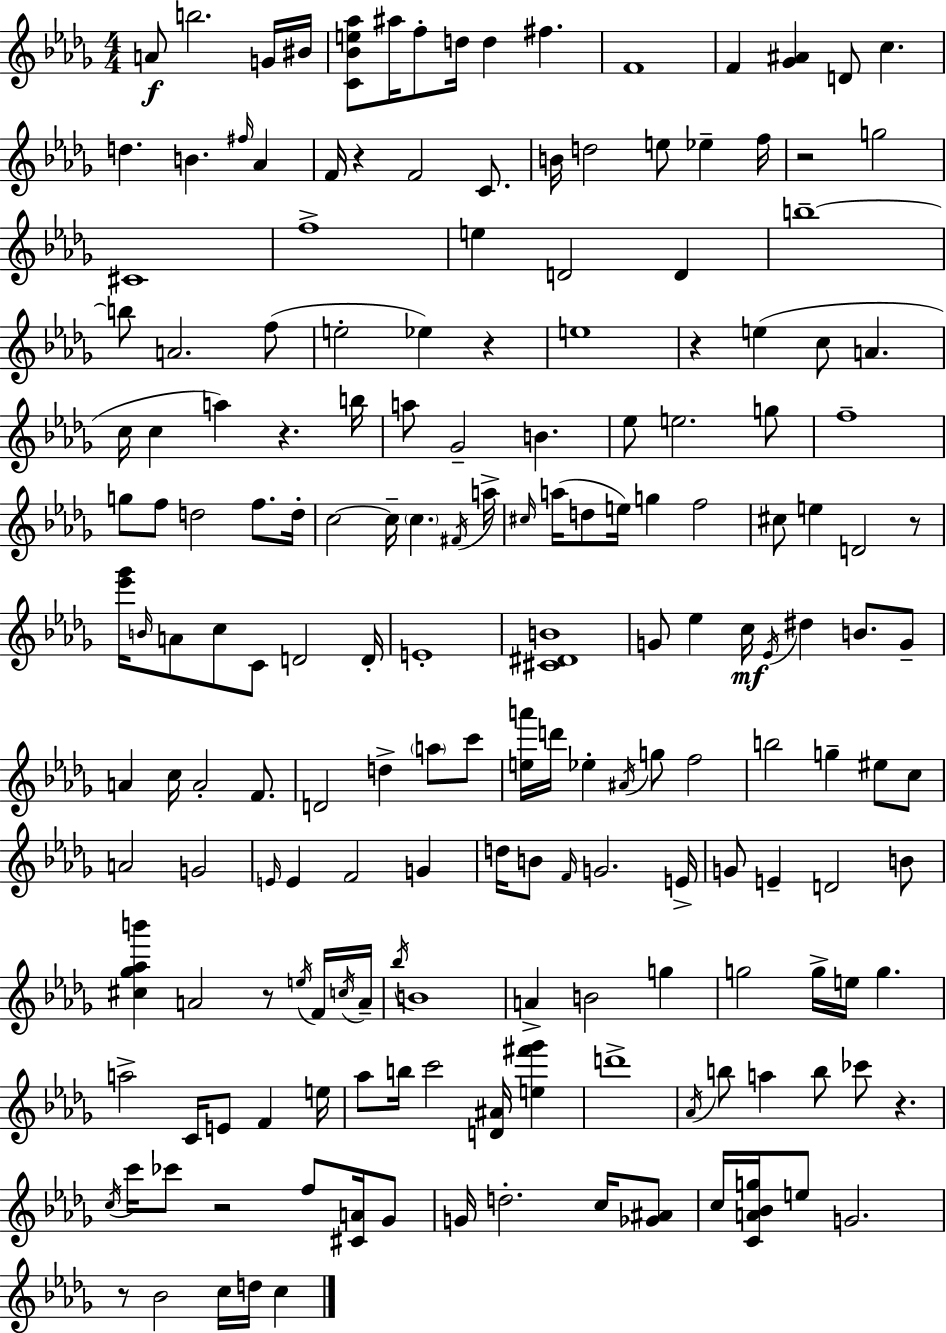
{
  \clef treble
  \numericTimeSignature
  \time 4/4
  \key bes \minor
  a'8\f b''2. g'16 bis'16 | <c' bes' e'' aes''>8 ais''16 f''8-. d''16 d''4 fis''4. | f'1 | f'4 <ges' ais'>4 d'8 c''4. | \break d''4. b'4. \grace { fis''16 } aes'4 | f'16 r4 f'2 c'8. | b'16 d''2 e''8 ees''4-- f''16 | r2 g''2 | \break cis'1 | f''1-> | e''4 d'2 d'4 | b''1--~ | \break b''8 a'2. f''8( | e''2-. ees''4) r4 | e''1 | r4 e''4( c''8 a'4. | \break c''16 c''4 a''4) r4. b''16 | a''8 ges'2-- b'4. | ees''8 e''2. g''8 | f''1-- | \break g''8 f''8 d''2 f''8. d''16-. | c''2~ c''16-- \parenthesize c''4. \acciaccatura { fis'16 } a''16-> | \grace { cis''16 }( a''16 d''8 e''16) g''4 f''2 | cis''8 e''4 d'2 r8 | \break <ees''' ges'''>16 \grace { b'16 } a'8 c''8 c'8 d'2 d'16-. | e'1-. | <cis' dis' b'>1 | g'8 ees''4 c''16\mf \acciaccatura { ees'16 } dis''4 b'8. g'8-- | \break a'4 c''16 a'2-. f'8. | d'2 d''4-> \parenthesize a''8 c'''8 | <e'' a'''>16 d'''16 ees''4-. \acciaccatura { ais'16 } g''8 f''2 | b''2 g''4-- eis''8 c''8 | \break a'2 g'2 | \grace { e'16 } e'4 f'2 g'4 | d''16 b'8 \grace { f'16 } g'2. e'16-> | g'8 e'4-- d'2 b'8 | \break <cis'' ges'' aes'' b'''>4 a'2 r8 \acciaccatura { e''16 } f'16 \acciaccatura { c''16 } a'16-- | \acciaccatura { bes''16 } b'1 | a'4-> b'2 g''4 | g''2 g''16-> e''16 g''4. | \break a''2-> c'16 e'8 f'4 e''16 | aes''8 b''16 c'''2 <d' ais'>16 <e'' fis''' ges'''>4 | d'''1-> | \acciaccatura { aes'16 } b''8 a''4 b''8 ces'''8 r4. | \break \acciaccatura { c''16 } c'''16 ces'''8 r2 f''8 <cis' a'>16 ges'8 | g'16 d''2.-. c''16 <ges' ais'>8 | c''16 <c' a' bes' g''>16 e''8 g'2. | r8 bes'2 c''16 d''16 c''4 | \break \bar "|."
}